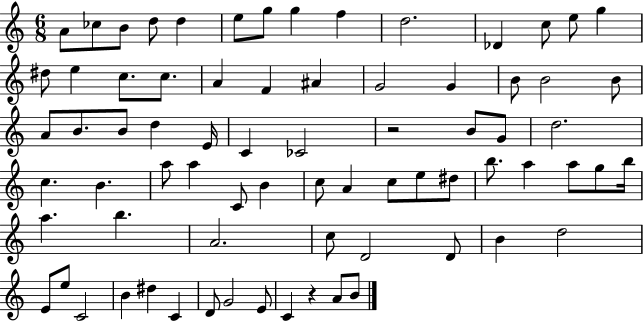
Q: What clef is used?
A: treble